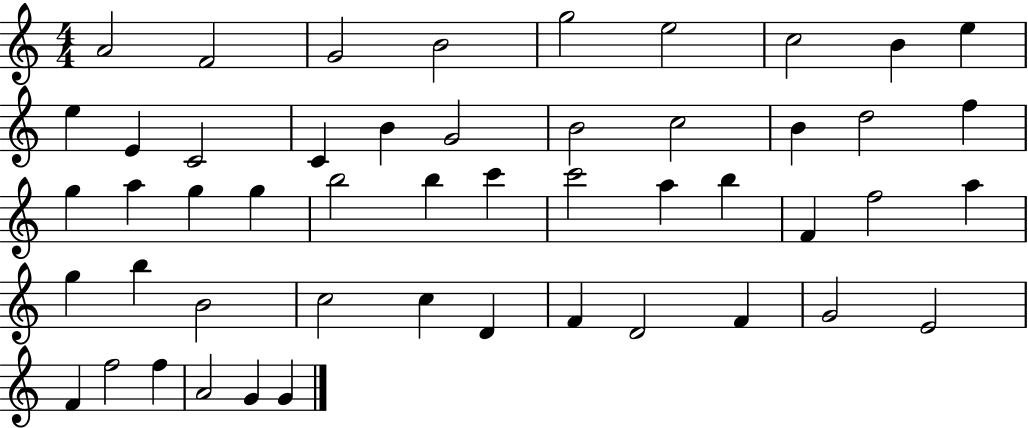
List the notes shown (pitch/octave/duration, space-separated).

A4/h F4/h G4/h B4/h G5/h E5/h C5/h B4/q E5/q E5/q E4/q C4/h C4/q B4/q G4/h B4/h C5/h B4/q D5/h F5/q G5/q A5/q G5/q G5/q B5/h B5/q C6/q C6/h A5/q B5/q F4/q F5/h A5/q G5/q B5/q B4/h C5/h C5/q D4/q F4/q D4/h F4/q G4/h E4/h F4/q F5/h F5/q A4/h G4/q G4/q